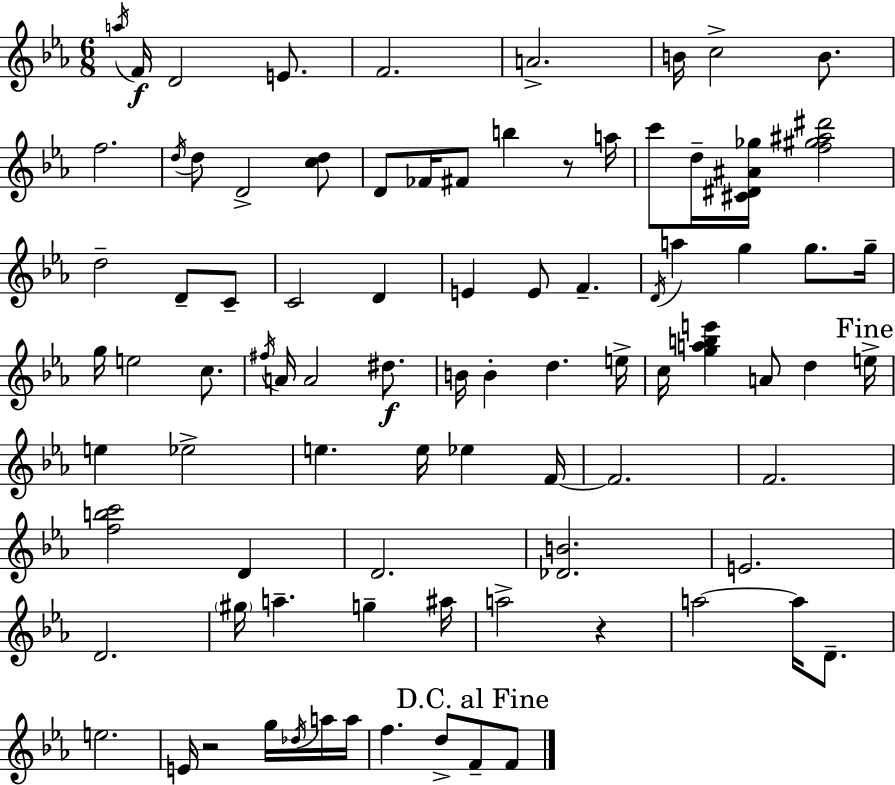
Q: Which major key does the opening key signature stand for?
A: Eb major